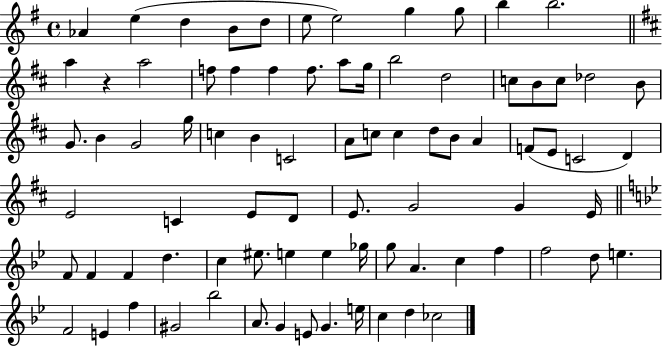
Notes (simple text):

Ab4/q E5/q D5/q B4/e D5/e E5/e E5/h G5/q G5/e B5/q B5/h. A5/q R/q A5/h F5/e F5/q F5/q F5/e. A5/e G5/s B5/h D5/h C5/e B4/e C5/e Db5/h B4/e G4/e. B4/q G4/h G5/s C5/q B4/q C4/h A4/e C5/e C5/q D5/e B4/e A4/q F4/e E4/e C4/h D4/q E4/h C4/q E4/e D4/e E4/e. G4/h G4/q E4/s F4/e F4/q F4/q D5/q. C5/q E#5/e. E5/q E5/q Gb5/s G5/e A4/q. C5/q F5/q F5/h D5/e E5/q. F4/h E4/q F5/q G#4/h Bb5/h A4/e. G4/q E4/e G4/q. E5/s C5/q D5/q Cb5/h